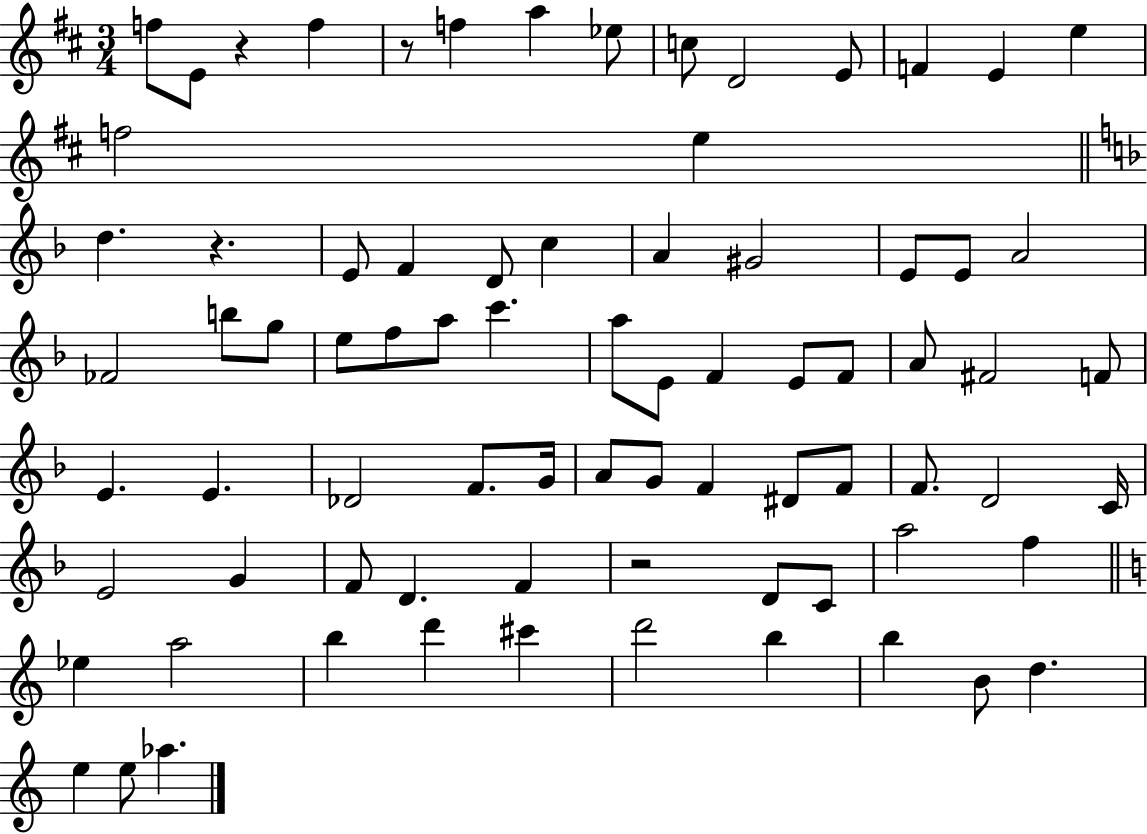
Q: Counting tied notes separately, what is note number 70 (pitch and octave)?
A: B4